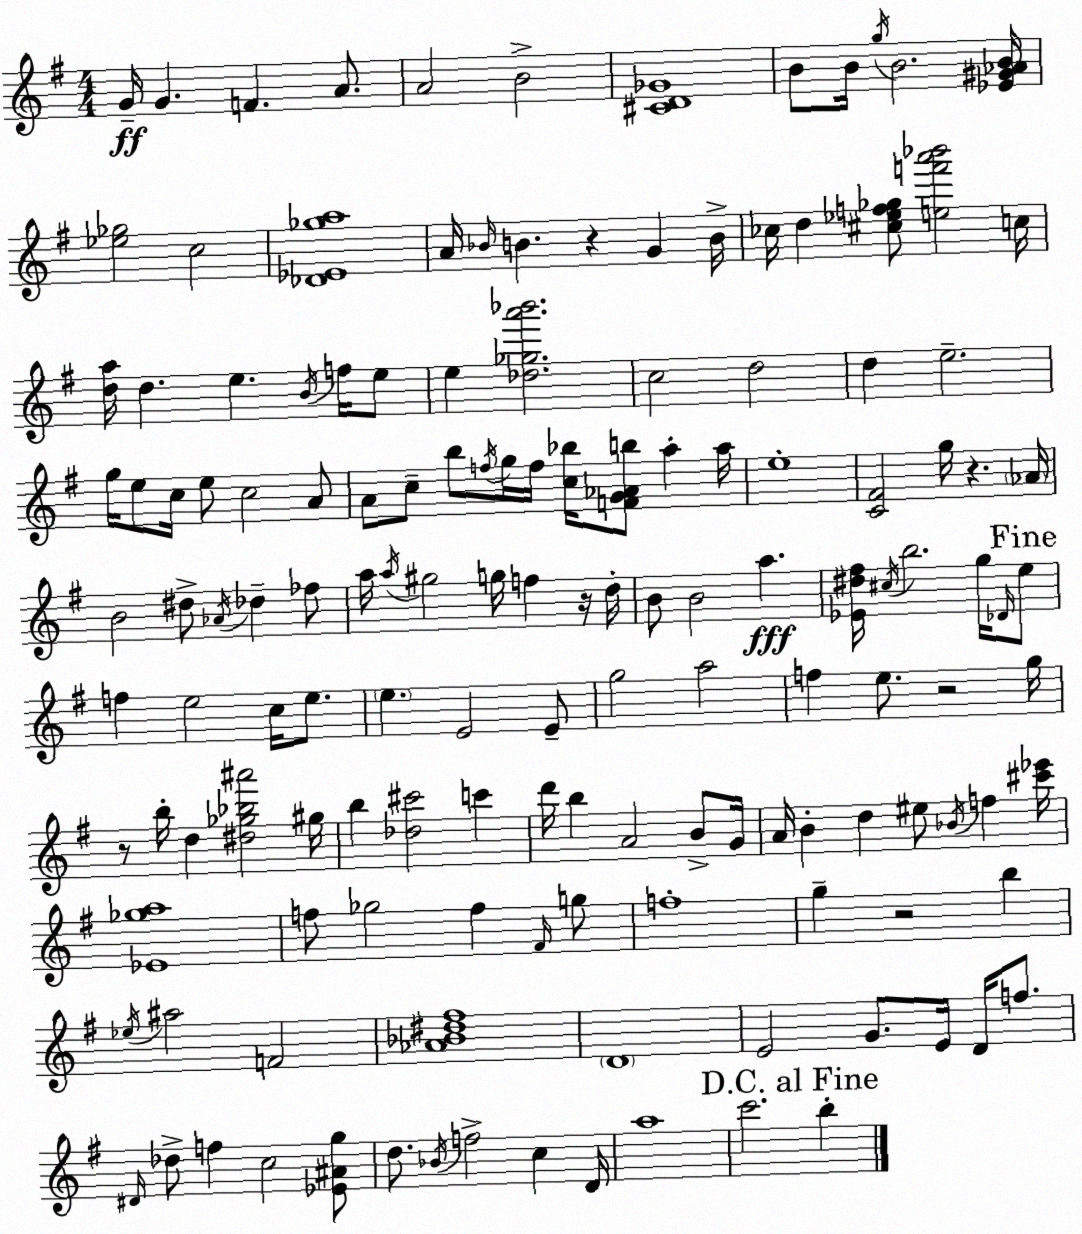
X:1
T:
M:4/4
L:1/8
K:Em
!ff!!tenuto!G/2 G3 =F3 A3/2 | A4 !accent!B4 | [^CD_G]8 | B B/2 {/g/2} B6 [_E^G_AB]/2 |
[_e_g]4 c4 | [_D_E_ga]8 | A/2 {_B/2} =B3 z2 G2 !accent!=B/2 | _c/2 d2 [^c_e=f_g] [=e=f'a'_b']4 =c/2 |
[da]/2 d3 e3 {/B/2} =f/2 e | e2 [_d_ga'_b']6 | c4 d4 | d2 !tenuto!e6 |
g/2 e c/2 e c4 A | A !tenuto!c b {/=f/2} g/2 =f/2 [c_b]/2 [=FG_A=b] .=a2 =a/2 | .e8 | [CF]4 g/2 z3 _A/2 |
B4 !accent!^d {/_A/2} !tenuto!_d2 _f | a/2 {/a/2} ^g4 =g/2 =f2 z/2 .d/2 | B B4 !fff!a3 | [_E^df]/2 {/^c/2} b6 g/2 {_D/2} =e "^Fine"|
=f2 e4 c/2 e3/2 | e3 E4 !tenuto!E | g4 a4 | =f2 e3/2 z4 g/2 |
z .b/2 d2 [^d_g_b^a']4 ^g/2 | b2 [_d^c']4 =c'2 | d'/2 b2 A4 !accent!B G/2 | A/2 .B2 d2 ^e {/_B/2} =f2 [^c'_e']/2 |
[_E_ga]8 | =f _g4 =f2 {^F/2} =g | .=f8 | !tenuto!g2 z4 b2 |
{/_e/2} ^a4 =F4 | [_A_B^df]8 | D8 | E4 G3/2 E/2 D/2 =f3/2 |
{^D/2} !accent!_d =f2 c4 [_E^Ag] | d3/2 {/_B/2} !accent!=f4 c2 D/2 | a8 | c'6 .b2 "^D.C. al Fine"|]